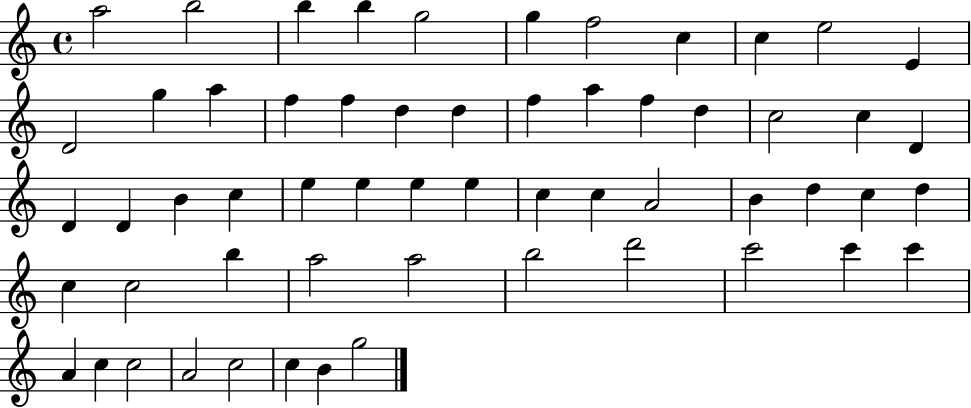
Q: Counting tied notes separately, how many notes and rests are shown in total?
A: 58